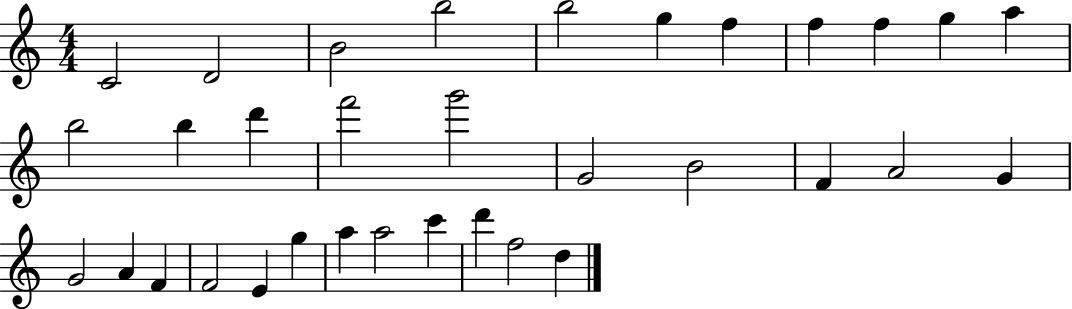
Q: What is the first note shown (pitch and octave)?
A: C4